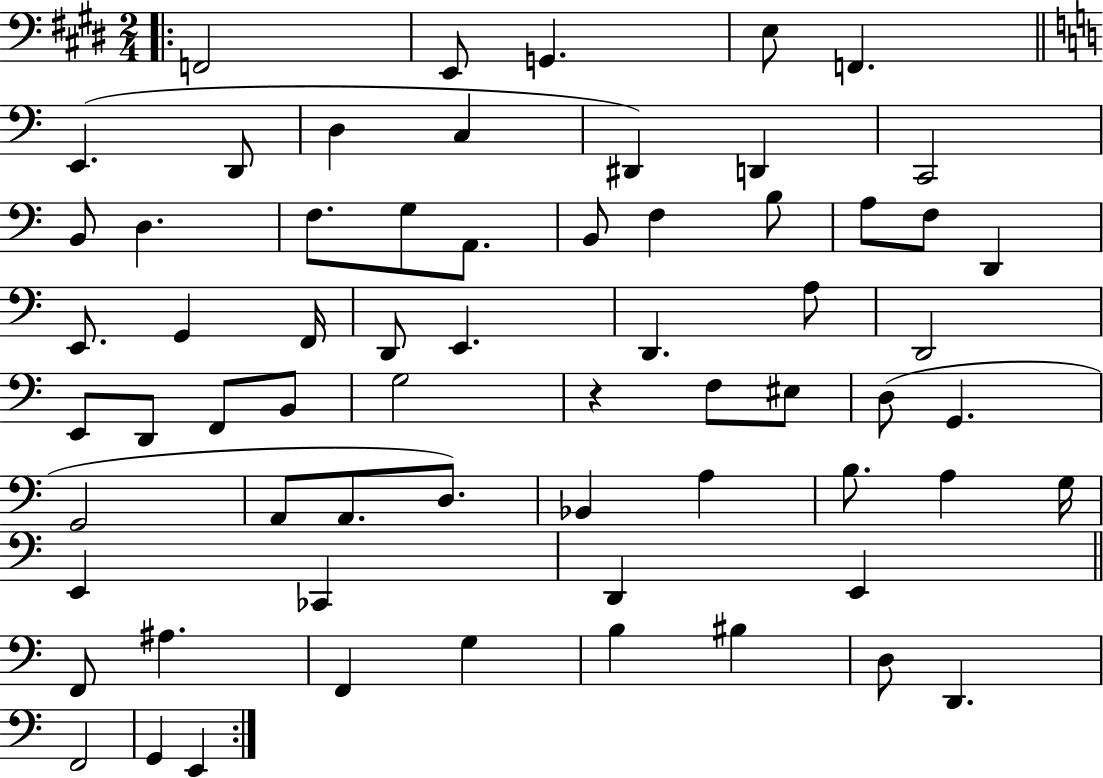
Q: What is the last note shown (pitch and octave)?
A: E2